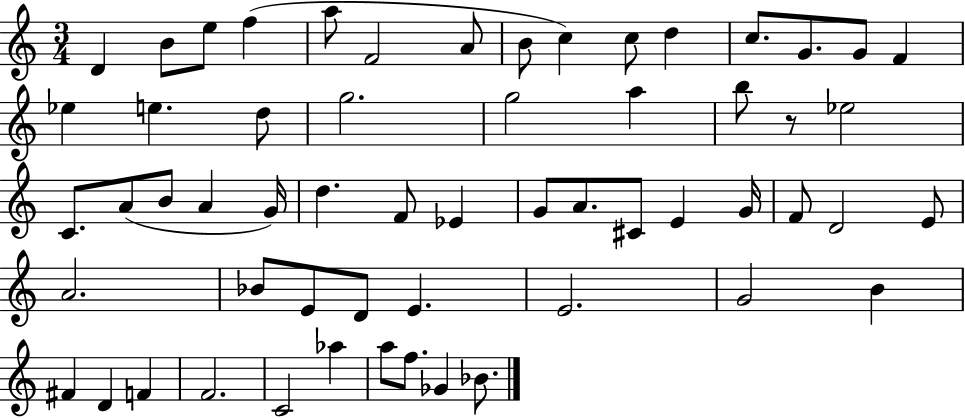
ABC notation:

X:1
T:
M:3/4
L:1/8
K:C
D2 B e (f2 | a F4 A | B c2) c d2 | c3/2 G3/2 G F2 |
_e2 =e3 d | g6 | g4 a2 | b z _e4 |
C3/2 (A B A2 G/2) | d3 F _E2 | G A3/2 ^C E2 G/2 | F D4 E |
A6 | _B E D E3 | E6 | G4 B2 |
^F2 D2 =F2 | F6 | C4 _a2 | a f3/2 _G2 _B3/2 |]